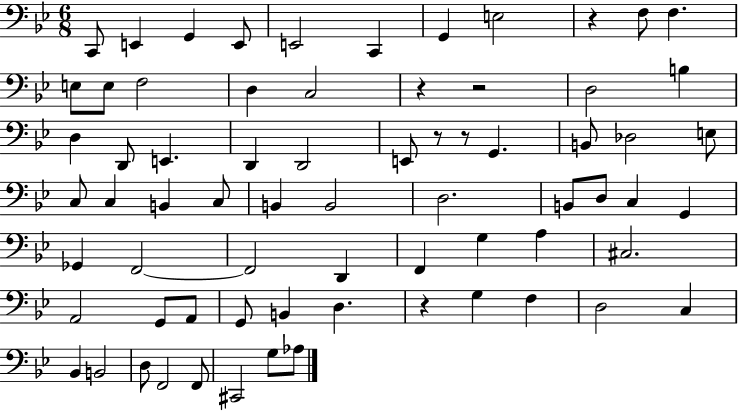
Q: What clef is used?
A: bass